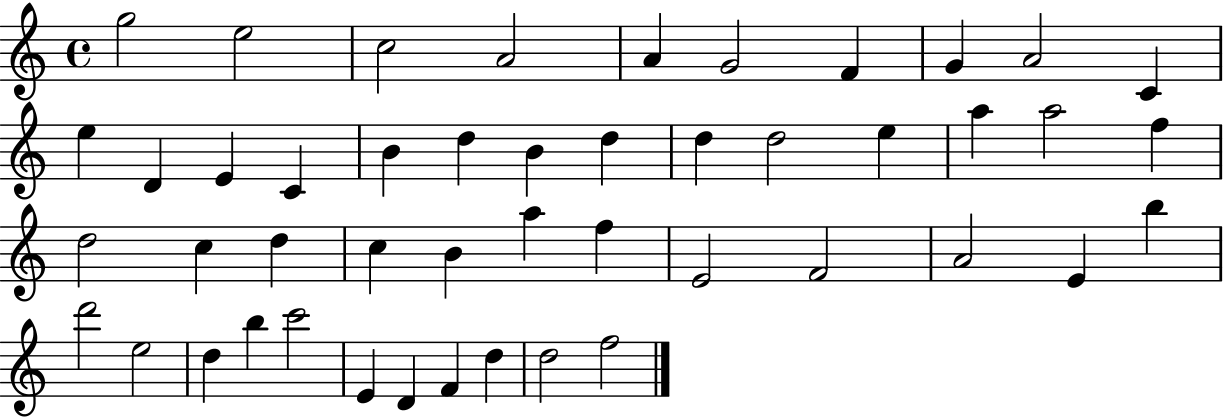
{
  \clef treble
  \time 4/4
  \defaultTimeSignature
  \key c \major
  g''2 e''2 | c''2 a'2 | a'4 g'2 f'4 | g'4 a'2 c'4 | \break e''4 d'4 e'4 c'4 | b'4 d''4 b'4 d''4 | d''4 d''2 e''4 | a''4 a''2 f''4 | \break d''2 c''4 d''4 | c''4 b'4 a''4 f''4 | e'2 f'2 | a'2 e'4 b''4 | \break d'''2 e''2 | d''4 b''4 c'''2 | e'4 d'4 f'4 d''4 | d''2 f''2 | \break \bar "|."
}